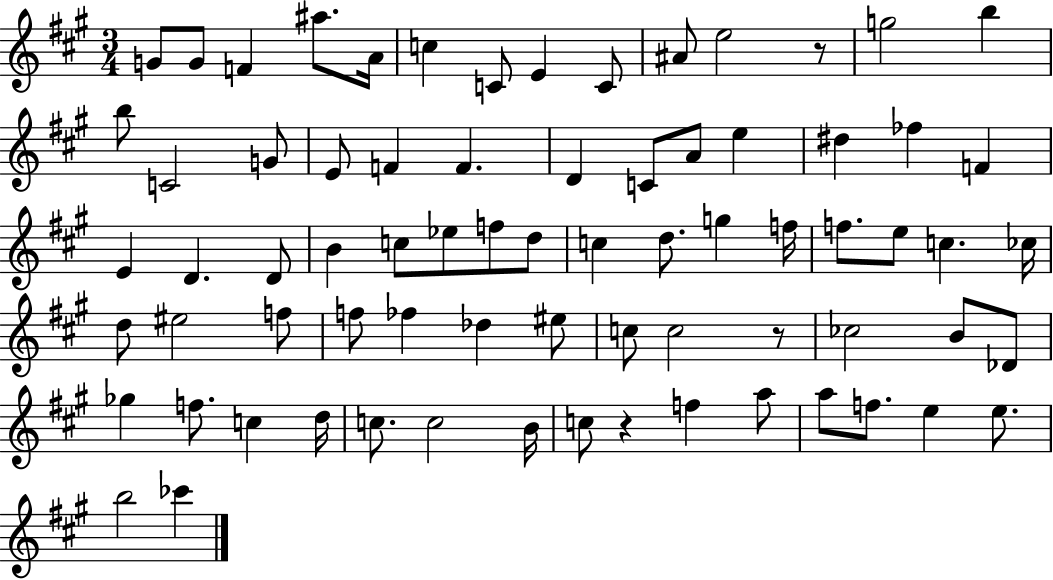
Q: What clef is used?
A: treble